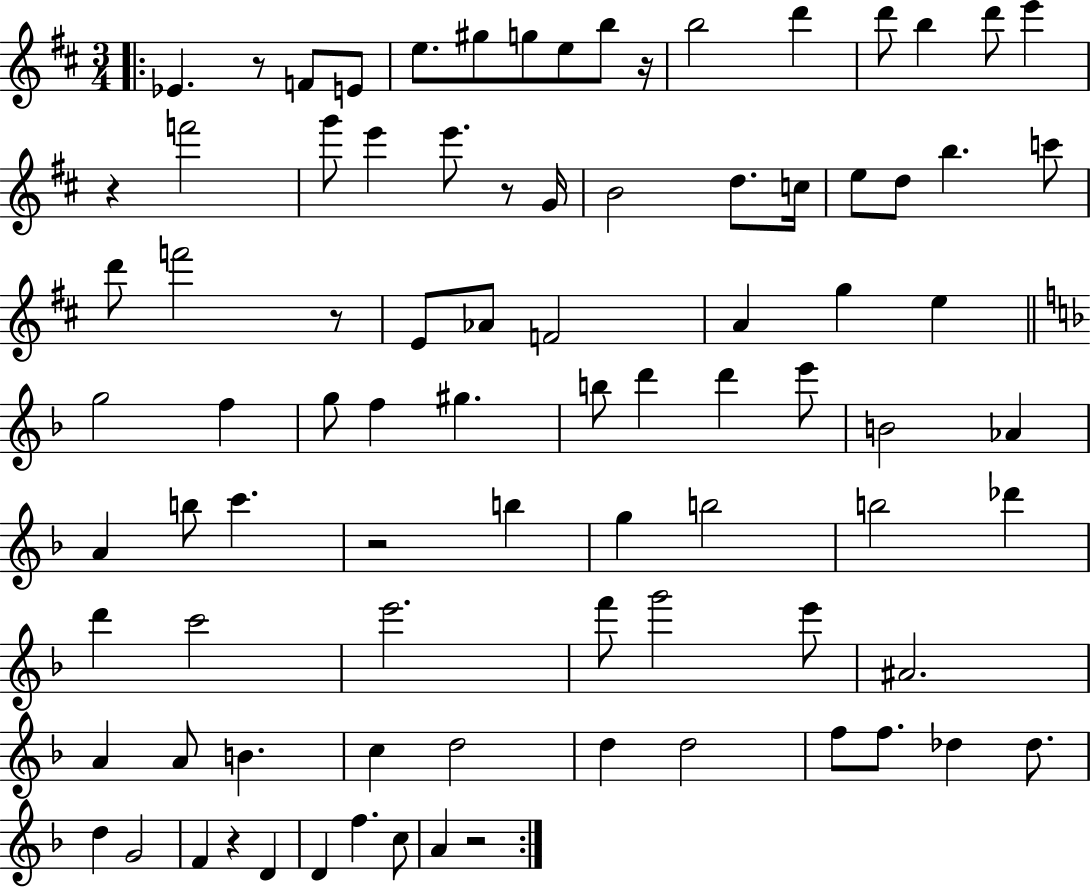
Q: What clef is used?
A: treble